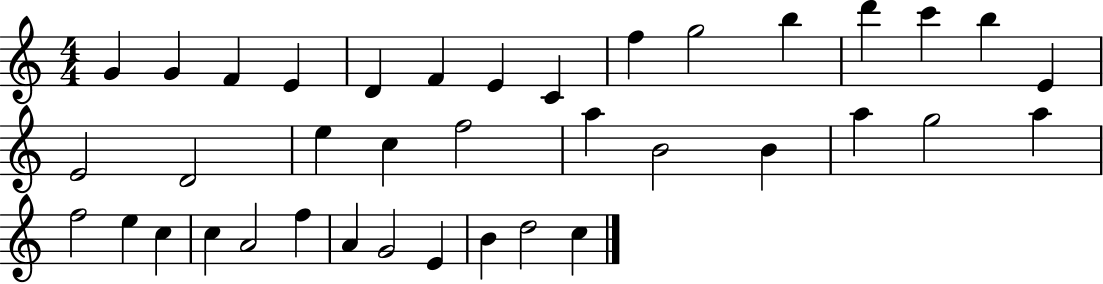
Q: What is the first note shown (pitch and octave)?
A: G4